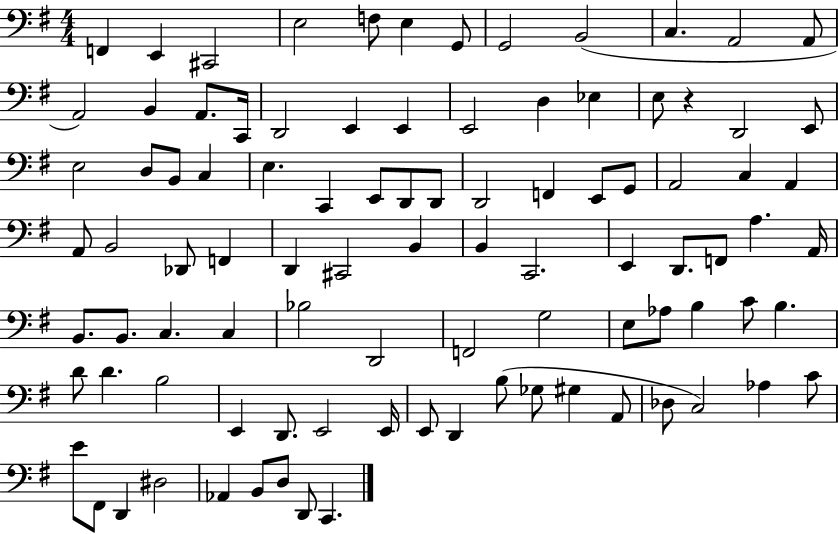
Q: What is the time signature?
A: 4/4